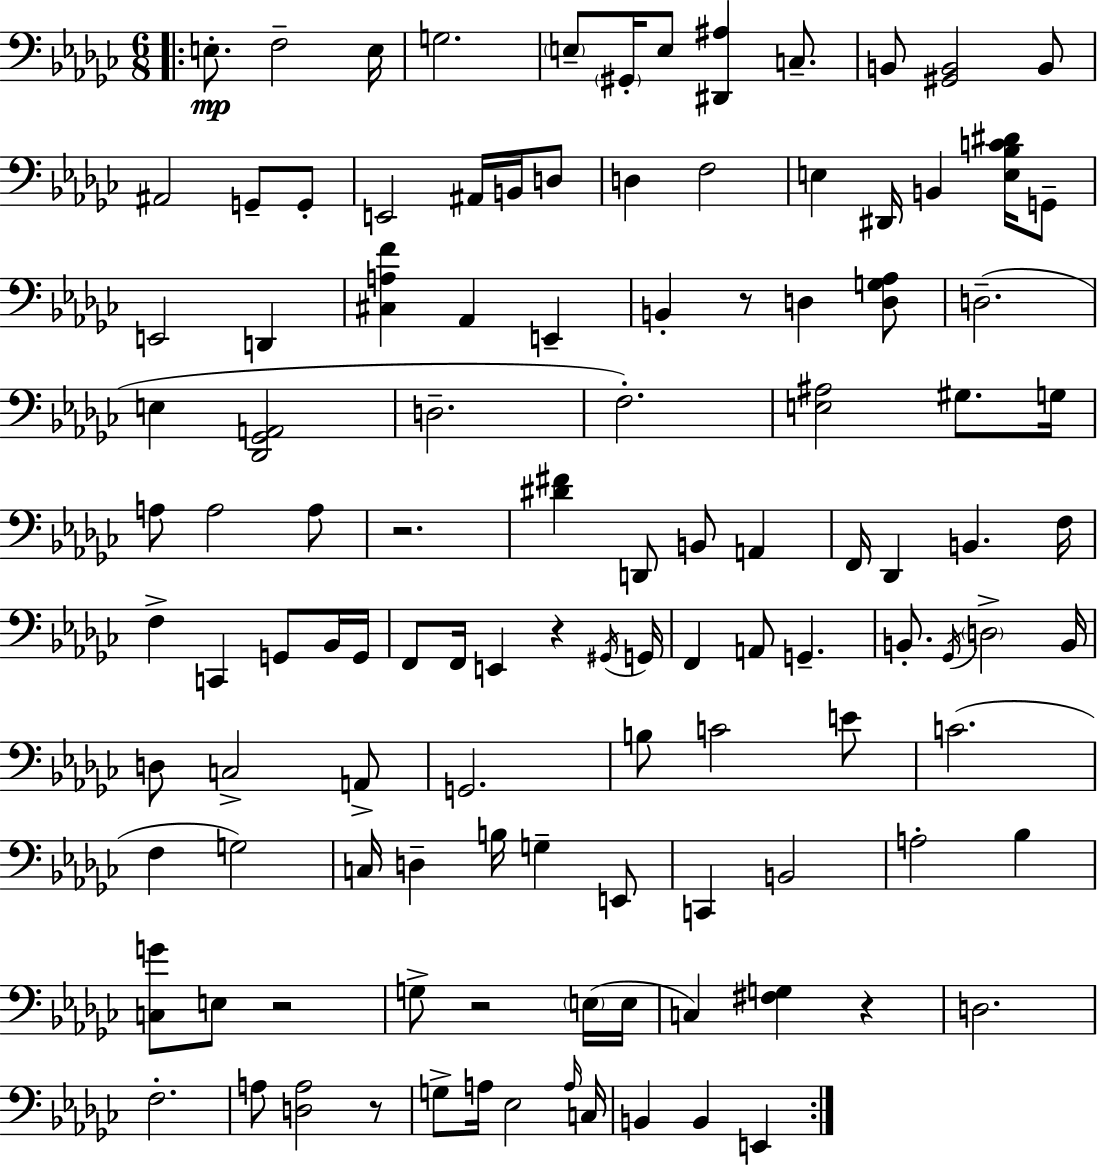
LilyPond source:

{
  \clef bass
  \numericTimeSignature
  \time 6/8
  \key ees \minor
  \repeat volta 2 { \bar ".|:" e8.-.\mp f2-- e16 | g2. | \parenthesize e8-- \parenthesize gis,16-. e8 <dis, ais>4 c8.-- | b,8 <gis, b,>2 b,8 | \break ais,2 g,8-- g,8-. | e,2 ais,16 b,16 d8 | d4 f2 | e4 dis,16 b,4 <e bes c' dis'>16 g,8-- | \break e,2 d,4 | <cis a f'>4 aes,4 e,4-- | b,4-. r8 d4 <d g aes>8 | d2.--( | \break e4 <des, ges, a,>2 | d2.-- | f2.-.) | <e ais>2 gis8. g16 | \break a8 a2 a8 | r2. | <dis' fis'>4 d,8 b,8 a,4 | f,16 des,4 b,4. f16 | \break f4-> c,4 g,8 bes,16 g,16 | f,8 f,16 e,4 r4 \acciaccatura { gis,16 } g,16 | f,4 a,8 g,4.-- | b,8.-. \acciaccatura { ges,16 } \parenthesize d2-> b,16 | \break d8 c2-> a,8-> | g,2. | b8 c'2 e'8 | c'2.( | \break f4 g2) | c16 d4-- b16 g4-- e,8 | c,4 b,2 | a2-. bes4 | \break <c g'>8 e8 r2 | g8-> r2 \parenthesize e16( e16 | c4) <fis g>4 r4 | d2. | \break f2.-. | a8 <d a>2 r8 | g8-> a16 ees2 \grace { a16 } c16 | b,4 b,4 e,4 | \break }
}